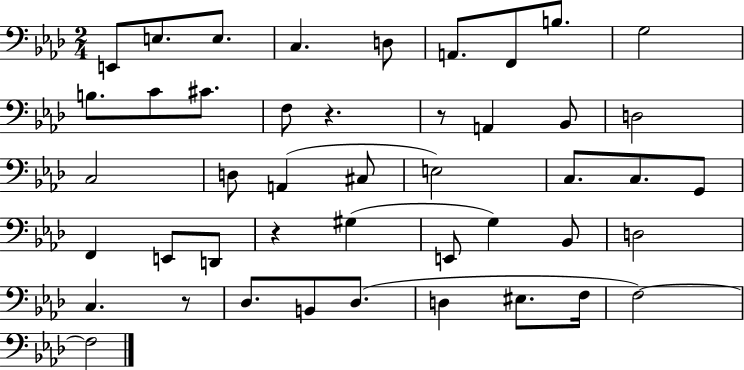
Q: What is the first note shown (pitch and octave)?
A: E2